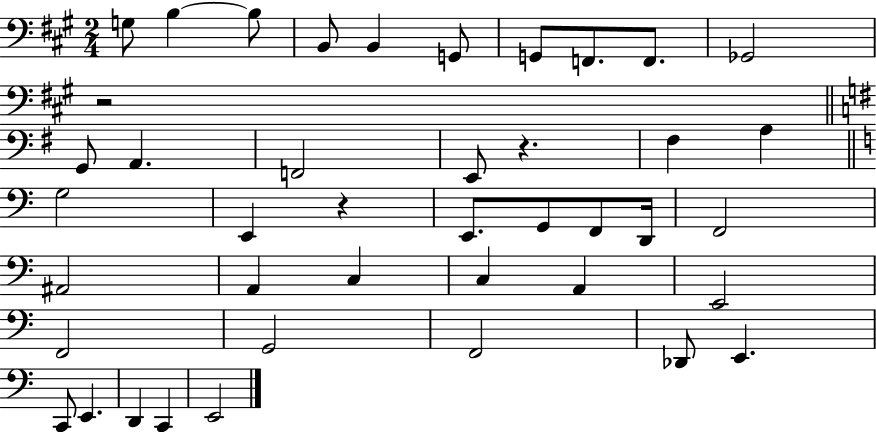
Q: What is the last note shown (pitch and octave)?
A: E2